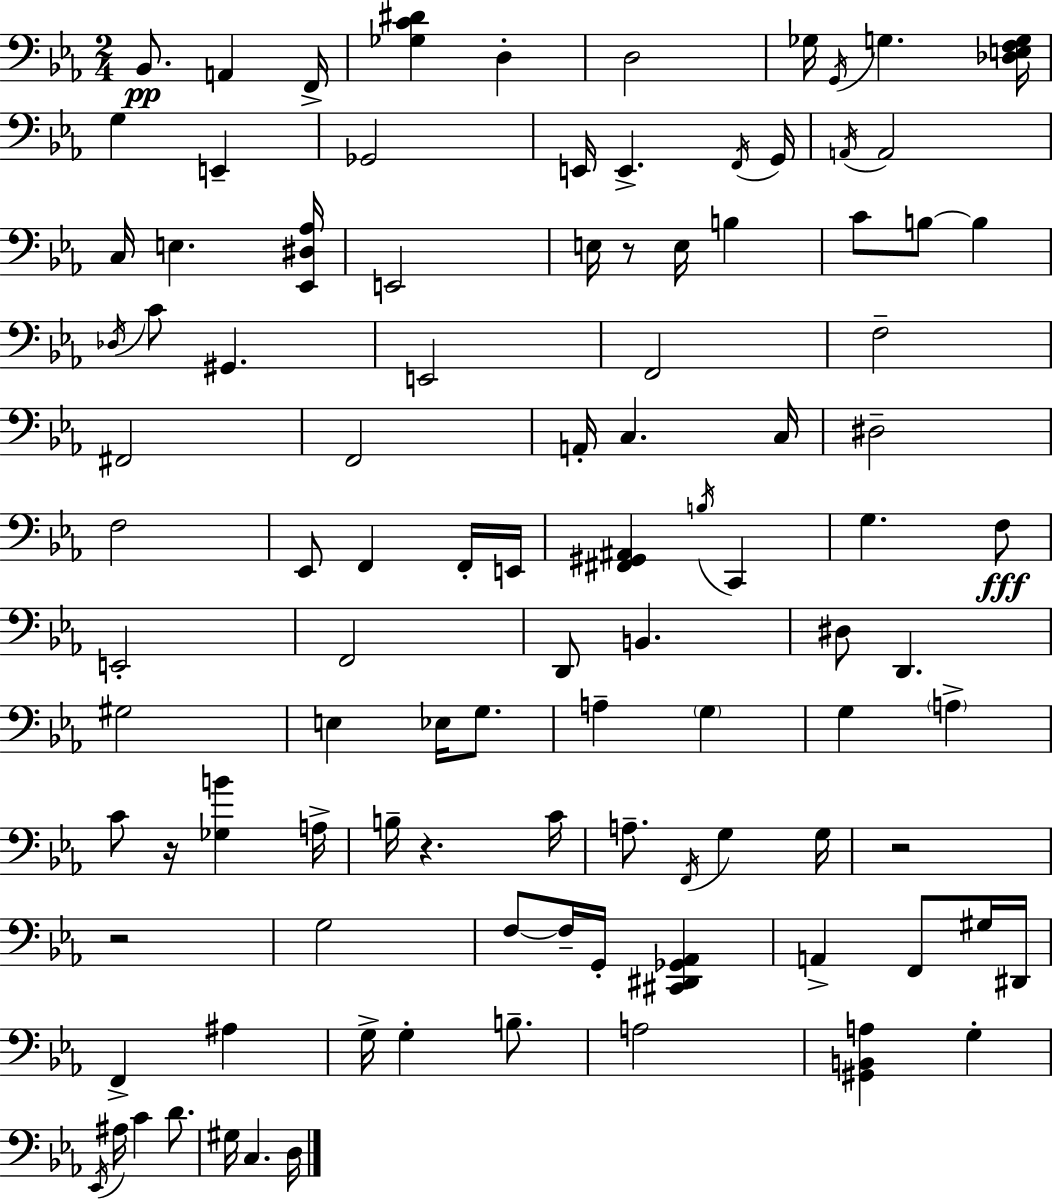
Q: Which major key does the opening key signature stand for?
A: Eb major